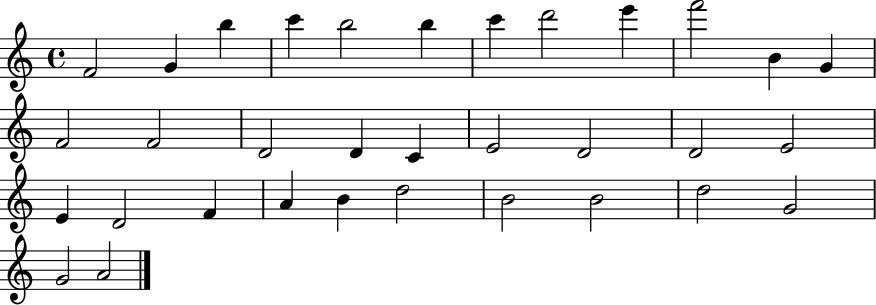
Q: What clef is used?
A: treble